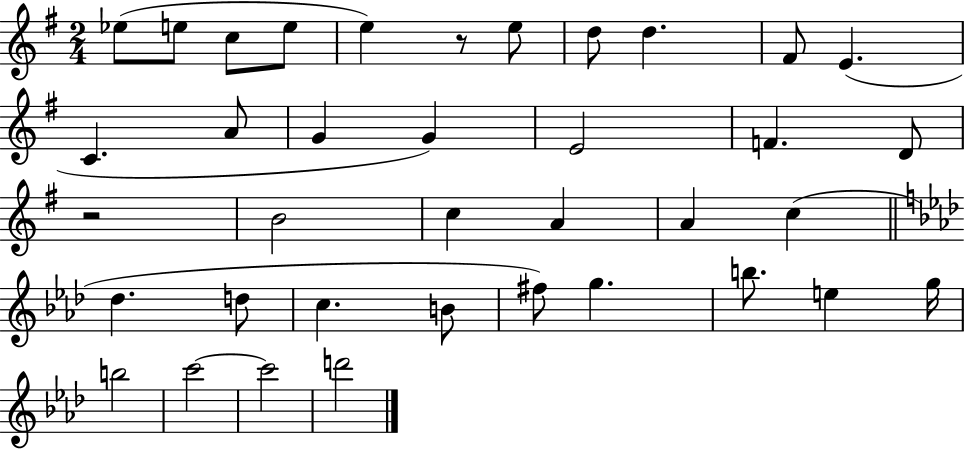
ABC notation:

X:1
T:
M:2/4
L:1/8
K:G
(_e =e c =e | e2) z e | d d3 | F (E3 |
C3 A | G2 G2) | E4 | =F3 D |
z4 | B4 | c2 A2 | A2 (c2 ||
K:Fm
d3 =d | c3 =B | ^f) g3 | =b3/2 =e2 g/2 |
=b4 | c'4- | c'4 | =d'4 |]